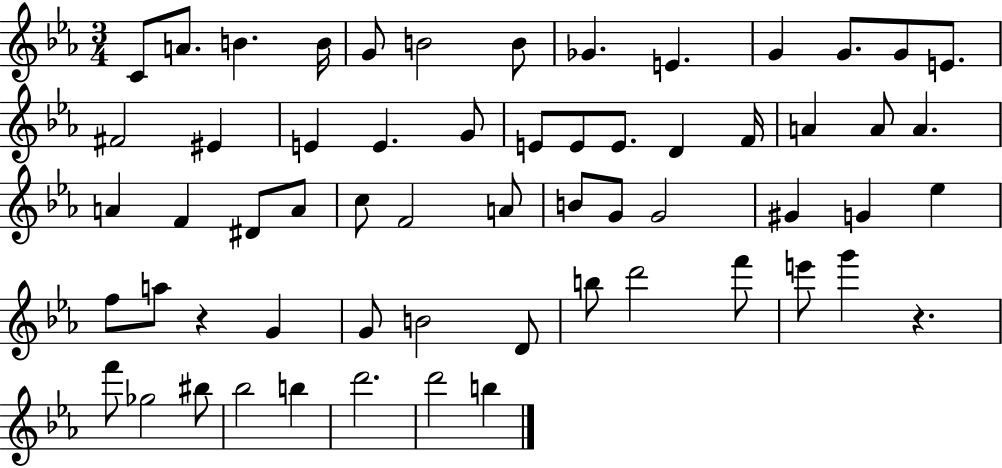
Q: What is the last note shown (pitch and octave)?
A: B5